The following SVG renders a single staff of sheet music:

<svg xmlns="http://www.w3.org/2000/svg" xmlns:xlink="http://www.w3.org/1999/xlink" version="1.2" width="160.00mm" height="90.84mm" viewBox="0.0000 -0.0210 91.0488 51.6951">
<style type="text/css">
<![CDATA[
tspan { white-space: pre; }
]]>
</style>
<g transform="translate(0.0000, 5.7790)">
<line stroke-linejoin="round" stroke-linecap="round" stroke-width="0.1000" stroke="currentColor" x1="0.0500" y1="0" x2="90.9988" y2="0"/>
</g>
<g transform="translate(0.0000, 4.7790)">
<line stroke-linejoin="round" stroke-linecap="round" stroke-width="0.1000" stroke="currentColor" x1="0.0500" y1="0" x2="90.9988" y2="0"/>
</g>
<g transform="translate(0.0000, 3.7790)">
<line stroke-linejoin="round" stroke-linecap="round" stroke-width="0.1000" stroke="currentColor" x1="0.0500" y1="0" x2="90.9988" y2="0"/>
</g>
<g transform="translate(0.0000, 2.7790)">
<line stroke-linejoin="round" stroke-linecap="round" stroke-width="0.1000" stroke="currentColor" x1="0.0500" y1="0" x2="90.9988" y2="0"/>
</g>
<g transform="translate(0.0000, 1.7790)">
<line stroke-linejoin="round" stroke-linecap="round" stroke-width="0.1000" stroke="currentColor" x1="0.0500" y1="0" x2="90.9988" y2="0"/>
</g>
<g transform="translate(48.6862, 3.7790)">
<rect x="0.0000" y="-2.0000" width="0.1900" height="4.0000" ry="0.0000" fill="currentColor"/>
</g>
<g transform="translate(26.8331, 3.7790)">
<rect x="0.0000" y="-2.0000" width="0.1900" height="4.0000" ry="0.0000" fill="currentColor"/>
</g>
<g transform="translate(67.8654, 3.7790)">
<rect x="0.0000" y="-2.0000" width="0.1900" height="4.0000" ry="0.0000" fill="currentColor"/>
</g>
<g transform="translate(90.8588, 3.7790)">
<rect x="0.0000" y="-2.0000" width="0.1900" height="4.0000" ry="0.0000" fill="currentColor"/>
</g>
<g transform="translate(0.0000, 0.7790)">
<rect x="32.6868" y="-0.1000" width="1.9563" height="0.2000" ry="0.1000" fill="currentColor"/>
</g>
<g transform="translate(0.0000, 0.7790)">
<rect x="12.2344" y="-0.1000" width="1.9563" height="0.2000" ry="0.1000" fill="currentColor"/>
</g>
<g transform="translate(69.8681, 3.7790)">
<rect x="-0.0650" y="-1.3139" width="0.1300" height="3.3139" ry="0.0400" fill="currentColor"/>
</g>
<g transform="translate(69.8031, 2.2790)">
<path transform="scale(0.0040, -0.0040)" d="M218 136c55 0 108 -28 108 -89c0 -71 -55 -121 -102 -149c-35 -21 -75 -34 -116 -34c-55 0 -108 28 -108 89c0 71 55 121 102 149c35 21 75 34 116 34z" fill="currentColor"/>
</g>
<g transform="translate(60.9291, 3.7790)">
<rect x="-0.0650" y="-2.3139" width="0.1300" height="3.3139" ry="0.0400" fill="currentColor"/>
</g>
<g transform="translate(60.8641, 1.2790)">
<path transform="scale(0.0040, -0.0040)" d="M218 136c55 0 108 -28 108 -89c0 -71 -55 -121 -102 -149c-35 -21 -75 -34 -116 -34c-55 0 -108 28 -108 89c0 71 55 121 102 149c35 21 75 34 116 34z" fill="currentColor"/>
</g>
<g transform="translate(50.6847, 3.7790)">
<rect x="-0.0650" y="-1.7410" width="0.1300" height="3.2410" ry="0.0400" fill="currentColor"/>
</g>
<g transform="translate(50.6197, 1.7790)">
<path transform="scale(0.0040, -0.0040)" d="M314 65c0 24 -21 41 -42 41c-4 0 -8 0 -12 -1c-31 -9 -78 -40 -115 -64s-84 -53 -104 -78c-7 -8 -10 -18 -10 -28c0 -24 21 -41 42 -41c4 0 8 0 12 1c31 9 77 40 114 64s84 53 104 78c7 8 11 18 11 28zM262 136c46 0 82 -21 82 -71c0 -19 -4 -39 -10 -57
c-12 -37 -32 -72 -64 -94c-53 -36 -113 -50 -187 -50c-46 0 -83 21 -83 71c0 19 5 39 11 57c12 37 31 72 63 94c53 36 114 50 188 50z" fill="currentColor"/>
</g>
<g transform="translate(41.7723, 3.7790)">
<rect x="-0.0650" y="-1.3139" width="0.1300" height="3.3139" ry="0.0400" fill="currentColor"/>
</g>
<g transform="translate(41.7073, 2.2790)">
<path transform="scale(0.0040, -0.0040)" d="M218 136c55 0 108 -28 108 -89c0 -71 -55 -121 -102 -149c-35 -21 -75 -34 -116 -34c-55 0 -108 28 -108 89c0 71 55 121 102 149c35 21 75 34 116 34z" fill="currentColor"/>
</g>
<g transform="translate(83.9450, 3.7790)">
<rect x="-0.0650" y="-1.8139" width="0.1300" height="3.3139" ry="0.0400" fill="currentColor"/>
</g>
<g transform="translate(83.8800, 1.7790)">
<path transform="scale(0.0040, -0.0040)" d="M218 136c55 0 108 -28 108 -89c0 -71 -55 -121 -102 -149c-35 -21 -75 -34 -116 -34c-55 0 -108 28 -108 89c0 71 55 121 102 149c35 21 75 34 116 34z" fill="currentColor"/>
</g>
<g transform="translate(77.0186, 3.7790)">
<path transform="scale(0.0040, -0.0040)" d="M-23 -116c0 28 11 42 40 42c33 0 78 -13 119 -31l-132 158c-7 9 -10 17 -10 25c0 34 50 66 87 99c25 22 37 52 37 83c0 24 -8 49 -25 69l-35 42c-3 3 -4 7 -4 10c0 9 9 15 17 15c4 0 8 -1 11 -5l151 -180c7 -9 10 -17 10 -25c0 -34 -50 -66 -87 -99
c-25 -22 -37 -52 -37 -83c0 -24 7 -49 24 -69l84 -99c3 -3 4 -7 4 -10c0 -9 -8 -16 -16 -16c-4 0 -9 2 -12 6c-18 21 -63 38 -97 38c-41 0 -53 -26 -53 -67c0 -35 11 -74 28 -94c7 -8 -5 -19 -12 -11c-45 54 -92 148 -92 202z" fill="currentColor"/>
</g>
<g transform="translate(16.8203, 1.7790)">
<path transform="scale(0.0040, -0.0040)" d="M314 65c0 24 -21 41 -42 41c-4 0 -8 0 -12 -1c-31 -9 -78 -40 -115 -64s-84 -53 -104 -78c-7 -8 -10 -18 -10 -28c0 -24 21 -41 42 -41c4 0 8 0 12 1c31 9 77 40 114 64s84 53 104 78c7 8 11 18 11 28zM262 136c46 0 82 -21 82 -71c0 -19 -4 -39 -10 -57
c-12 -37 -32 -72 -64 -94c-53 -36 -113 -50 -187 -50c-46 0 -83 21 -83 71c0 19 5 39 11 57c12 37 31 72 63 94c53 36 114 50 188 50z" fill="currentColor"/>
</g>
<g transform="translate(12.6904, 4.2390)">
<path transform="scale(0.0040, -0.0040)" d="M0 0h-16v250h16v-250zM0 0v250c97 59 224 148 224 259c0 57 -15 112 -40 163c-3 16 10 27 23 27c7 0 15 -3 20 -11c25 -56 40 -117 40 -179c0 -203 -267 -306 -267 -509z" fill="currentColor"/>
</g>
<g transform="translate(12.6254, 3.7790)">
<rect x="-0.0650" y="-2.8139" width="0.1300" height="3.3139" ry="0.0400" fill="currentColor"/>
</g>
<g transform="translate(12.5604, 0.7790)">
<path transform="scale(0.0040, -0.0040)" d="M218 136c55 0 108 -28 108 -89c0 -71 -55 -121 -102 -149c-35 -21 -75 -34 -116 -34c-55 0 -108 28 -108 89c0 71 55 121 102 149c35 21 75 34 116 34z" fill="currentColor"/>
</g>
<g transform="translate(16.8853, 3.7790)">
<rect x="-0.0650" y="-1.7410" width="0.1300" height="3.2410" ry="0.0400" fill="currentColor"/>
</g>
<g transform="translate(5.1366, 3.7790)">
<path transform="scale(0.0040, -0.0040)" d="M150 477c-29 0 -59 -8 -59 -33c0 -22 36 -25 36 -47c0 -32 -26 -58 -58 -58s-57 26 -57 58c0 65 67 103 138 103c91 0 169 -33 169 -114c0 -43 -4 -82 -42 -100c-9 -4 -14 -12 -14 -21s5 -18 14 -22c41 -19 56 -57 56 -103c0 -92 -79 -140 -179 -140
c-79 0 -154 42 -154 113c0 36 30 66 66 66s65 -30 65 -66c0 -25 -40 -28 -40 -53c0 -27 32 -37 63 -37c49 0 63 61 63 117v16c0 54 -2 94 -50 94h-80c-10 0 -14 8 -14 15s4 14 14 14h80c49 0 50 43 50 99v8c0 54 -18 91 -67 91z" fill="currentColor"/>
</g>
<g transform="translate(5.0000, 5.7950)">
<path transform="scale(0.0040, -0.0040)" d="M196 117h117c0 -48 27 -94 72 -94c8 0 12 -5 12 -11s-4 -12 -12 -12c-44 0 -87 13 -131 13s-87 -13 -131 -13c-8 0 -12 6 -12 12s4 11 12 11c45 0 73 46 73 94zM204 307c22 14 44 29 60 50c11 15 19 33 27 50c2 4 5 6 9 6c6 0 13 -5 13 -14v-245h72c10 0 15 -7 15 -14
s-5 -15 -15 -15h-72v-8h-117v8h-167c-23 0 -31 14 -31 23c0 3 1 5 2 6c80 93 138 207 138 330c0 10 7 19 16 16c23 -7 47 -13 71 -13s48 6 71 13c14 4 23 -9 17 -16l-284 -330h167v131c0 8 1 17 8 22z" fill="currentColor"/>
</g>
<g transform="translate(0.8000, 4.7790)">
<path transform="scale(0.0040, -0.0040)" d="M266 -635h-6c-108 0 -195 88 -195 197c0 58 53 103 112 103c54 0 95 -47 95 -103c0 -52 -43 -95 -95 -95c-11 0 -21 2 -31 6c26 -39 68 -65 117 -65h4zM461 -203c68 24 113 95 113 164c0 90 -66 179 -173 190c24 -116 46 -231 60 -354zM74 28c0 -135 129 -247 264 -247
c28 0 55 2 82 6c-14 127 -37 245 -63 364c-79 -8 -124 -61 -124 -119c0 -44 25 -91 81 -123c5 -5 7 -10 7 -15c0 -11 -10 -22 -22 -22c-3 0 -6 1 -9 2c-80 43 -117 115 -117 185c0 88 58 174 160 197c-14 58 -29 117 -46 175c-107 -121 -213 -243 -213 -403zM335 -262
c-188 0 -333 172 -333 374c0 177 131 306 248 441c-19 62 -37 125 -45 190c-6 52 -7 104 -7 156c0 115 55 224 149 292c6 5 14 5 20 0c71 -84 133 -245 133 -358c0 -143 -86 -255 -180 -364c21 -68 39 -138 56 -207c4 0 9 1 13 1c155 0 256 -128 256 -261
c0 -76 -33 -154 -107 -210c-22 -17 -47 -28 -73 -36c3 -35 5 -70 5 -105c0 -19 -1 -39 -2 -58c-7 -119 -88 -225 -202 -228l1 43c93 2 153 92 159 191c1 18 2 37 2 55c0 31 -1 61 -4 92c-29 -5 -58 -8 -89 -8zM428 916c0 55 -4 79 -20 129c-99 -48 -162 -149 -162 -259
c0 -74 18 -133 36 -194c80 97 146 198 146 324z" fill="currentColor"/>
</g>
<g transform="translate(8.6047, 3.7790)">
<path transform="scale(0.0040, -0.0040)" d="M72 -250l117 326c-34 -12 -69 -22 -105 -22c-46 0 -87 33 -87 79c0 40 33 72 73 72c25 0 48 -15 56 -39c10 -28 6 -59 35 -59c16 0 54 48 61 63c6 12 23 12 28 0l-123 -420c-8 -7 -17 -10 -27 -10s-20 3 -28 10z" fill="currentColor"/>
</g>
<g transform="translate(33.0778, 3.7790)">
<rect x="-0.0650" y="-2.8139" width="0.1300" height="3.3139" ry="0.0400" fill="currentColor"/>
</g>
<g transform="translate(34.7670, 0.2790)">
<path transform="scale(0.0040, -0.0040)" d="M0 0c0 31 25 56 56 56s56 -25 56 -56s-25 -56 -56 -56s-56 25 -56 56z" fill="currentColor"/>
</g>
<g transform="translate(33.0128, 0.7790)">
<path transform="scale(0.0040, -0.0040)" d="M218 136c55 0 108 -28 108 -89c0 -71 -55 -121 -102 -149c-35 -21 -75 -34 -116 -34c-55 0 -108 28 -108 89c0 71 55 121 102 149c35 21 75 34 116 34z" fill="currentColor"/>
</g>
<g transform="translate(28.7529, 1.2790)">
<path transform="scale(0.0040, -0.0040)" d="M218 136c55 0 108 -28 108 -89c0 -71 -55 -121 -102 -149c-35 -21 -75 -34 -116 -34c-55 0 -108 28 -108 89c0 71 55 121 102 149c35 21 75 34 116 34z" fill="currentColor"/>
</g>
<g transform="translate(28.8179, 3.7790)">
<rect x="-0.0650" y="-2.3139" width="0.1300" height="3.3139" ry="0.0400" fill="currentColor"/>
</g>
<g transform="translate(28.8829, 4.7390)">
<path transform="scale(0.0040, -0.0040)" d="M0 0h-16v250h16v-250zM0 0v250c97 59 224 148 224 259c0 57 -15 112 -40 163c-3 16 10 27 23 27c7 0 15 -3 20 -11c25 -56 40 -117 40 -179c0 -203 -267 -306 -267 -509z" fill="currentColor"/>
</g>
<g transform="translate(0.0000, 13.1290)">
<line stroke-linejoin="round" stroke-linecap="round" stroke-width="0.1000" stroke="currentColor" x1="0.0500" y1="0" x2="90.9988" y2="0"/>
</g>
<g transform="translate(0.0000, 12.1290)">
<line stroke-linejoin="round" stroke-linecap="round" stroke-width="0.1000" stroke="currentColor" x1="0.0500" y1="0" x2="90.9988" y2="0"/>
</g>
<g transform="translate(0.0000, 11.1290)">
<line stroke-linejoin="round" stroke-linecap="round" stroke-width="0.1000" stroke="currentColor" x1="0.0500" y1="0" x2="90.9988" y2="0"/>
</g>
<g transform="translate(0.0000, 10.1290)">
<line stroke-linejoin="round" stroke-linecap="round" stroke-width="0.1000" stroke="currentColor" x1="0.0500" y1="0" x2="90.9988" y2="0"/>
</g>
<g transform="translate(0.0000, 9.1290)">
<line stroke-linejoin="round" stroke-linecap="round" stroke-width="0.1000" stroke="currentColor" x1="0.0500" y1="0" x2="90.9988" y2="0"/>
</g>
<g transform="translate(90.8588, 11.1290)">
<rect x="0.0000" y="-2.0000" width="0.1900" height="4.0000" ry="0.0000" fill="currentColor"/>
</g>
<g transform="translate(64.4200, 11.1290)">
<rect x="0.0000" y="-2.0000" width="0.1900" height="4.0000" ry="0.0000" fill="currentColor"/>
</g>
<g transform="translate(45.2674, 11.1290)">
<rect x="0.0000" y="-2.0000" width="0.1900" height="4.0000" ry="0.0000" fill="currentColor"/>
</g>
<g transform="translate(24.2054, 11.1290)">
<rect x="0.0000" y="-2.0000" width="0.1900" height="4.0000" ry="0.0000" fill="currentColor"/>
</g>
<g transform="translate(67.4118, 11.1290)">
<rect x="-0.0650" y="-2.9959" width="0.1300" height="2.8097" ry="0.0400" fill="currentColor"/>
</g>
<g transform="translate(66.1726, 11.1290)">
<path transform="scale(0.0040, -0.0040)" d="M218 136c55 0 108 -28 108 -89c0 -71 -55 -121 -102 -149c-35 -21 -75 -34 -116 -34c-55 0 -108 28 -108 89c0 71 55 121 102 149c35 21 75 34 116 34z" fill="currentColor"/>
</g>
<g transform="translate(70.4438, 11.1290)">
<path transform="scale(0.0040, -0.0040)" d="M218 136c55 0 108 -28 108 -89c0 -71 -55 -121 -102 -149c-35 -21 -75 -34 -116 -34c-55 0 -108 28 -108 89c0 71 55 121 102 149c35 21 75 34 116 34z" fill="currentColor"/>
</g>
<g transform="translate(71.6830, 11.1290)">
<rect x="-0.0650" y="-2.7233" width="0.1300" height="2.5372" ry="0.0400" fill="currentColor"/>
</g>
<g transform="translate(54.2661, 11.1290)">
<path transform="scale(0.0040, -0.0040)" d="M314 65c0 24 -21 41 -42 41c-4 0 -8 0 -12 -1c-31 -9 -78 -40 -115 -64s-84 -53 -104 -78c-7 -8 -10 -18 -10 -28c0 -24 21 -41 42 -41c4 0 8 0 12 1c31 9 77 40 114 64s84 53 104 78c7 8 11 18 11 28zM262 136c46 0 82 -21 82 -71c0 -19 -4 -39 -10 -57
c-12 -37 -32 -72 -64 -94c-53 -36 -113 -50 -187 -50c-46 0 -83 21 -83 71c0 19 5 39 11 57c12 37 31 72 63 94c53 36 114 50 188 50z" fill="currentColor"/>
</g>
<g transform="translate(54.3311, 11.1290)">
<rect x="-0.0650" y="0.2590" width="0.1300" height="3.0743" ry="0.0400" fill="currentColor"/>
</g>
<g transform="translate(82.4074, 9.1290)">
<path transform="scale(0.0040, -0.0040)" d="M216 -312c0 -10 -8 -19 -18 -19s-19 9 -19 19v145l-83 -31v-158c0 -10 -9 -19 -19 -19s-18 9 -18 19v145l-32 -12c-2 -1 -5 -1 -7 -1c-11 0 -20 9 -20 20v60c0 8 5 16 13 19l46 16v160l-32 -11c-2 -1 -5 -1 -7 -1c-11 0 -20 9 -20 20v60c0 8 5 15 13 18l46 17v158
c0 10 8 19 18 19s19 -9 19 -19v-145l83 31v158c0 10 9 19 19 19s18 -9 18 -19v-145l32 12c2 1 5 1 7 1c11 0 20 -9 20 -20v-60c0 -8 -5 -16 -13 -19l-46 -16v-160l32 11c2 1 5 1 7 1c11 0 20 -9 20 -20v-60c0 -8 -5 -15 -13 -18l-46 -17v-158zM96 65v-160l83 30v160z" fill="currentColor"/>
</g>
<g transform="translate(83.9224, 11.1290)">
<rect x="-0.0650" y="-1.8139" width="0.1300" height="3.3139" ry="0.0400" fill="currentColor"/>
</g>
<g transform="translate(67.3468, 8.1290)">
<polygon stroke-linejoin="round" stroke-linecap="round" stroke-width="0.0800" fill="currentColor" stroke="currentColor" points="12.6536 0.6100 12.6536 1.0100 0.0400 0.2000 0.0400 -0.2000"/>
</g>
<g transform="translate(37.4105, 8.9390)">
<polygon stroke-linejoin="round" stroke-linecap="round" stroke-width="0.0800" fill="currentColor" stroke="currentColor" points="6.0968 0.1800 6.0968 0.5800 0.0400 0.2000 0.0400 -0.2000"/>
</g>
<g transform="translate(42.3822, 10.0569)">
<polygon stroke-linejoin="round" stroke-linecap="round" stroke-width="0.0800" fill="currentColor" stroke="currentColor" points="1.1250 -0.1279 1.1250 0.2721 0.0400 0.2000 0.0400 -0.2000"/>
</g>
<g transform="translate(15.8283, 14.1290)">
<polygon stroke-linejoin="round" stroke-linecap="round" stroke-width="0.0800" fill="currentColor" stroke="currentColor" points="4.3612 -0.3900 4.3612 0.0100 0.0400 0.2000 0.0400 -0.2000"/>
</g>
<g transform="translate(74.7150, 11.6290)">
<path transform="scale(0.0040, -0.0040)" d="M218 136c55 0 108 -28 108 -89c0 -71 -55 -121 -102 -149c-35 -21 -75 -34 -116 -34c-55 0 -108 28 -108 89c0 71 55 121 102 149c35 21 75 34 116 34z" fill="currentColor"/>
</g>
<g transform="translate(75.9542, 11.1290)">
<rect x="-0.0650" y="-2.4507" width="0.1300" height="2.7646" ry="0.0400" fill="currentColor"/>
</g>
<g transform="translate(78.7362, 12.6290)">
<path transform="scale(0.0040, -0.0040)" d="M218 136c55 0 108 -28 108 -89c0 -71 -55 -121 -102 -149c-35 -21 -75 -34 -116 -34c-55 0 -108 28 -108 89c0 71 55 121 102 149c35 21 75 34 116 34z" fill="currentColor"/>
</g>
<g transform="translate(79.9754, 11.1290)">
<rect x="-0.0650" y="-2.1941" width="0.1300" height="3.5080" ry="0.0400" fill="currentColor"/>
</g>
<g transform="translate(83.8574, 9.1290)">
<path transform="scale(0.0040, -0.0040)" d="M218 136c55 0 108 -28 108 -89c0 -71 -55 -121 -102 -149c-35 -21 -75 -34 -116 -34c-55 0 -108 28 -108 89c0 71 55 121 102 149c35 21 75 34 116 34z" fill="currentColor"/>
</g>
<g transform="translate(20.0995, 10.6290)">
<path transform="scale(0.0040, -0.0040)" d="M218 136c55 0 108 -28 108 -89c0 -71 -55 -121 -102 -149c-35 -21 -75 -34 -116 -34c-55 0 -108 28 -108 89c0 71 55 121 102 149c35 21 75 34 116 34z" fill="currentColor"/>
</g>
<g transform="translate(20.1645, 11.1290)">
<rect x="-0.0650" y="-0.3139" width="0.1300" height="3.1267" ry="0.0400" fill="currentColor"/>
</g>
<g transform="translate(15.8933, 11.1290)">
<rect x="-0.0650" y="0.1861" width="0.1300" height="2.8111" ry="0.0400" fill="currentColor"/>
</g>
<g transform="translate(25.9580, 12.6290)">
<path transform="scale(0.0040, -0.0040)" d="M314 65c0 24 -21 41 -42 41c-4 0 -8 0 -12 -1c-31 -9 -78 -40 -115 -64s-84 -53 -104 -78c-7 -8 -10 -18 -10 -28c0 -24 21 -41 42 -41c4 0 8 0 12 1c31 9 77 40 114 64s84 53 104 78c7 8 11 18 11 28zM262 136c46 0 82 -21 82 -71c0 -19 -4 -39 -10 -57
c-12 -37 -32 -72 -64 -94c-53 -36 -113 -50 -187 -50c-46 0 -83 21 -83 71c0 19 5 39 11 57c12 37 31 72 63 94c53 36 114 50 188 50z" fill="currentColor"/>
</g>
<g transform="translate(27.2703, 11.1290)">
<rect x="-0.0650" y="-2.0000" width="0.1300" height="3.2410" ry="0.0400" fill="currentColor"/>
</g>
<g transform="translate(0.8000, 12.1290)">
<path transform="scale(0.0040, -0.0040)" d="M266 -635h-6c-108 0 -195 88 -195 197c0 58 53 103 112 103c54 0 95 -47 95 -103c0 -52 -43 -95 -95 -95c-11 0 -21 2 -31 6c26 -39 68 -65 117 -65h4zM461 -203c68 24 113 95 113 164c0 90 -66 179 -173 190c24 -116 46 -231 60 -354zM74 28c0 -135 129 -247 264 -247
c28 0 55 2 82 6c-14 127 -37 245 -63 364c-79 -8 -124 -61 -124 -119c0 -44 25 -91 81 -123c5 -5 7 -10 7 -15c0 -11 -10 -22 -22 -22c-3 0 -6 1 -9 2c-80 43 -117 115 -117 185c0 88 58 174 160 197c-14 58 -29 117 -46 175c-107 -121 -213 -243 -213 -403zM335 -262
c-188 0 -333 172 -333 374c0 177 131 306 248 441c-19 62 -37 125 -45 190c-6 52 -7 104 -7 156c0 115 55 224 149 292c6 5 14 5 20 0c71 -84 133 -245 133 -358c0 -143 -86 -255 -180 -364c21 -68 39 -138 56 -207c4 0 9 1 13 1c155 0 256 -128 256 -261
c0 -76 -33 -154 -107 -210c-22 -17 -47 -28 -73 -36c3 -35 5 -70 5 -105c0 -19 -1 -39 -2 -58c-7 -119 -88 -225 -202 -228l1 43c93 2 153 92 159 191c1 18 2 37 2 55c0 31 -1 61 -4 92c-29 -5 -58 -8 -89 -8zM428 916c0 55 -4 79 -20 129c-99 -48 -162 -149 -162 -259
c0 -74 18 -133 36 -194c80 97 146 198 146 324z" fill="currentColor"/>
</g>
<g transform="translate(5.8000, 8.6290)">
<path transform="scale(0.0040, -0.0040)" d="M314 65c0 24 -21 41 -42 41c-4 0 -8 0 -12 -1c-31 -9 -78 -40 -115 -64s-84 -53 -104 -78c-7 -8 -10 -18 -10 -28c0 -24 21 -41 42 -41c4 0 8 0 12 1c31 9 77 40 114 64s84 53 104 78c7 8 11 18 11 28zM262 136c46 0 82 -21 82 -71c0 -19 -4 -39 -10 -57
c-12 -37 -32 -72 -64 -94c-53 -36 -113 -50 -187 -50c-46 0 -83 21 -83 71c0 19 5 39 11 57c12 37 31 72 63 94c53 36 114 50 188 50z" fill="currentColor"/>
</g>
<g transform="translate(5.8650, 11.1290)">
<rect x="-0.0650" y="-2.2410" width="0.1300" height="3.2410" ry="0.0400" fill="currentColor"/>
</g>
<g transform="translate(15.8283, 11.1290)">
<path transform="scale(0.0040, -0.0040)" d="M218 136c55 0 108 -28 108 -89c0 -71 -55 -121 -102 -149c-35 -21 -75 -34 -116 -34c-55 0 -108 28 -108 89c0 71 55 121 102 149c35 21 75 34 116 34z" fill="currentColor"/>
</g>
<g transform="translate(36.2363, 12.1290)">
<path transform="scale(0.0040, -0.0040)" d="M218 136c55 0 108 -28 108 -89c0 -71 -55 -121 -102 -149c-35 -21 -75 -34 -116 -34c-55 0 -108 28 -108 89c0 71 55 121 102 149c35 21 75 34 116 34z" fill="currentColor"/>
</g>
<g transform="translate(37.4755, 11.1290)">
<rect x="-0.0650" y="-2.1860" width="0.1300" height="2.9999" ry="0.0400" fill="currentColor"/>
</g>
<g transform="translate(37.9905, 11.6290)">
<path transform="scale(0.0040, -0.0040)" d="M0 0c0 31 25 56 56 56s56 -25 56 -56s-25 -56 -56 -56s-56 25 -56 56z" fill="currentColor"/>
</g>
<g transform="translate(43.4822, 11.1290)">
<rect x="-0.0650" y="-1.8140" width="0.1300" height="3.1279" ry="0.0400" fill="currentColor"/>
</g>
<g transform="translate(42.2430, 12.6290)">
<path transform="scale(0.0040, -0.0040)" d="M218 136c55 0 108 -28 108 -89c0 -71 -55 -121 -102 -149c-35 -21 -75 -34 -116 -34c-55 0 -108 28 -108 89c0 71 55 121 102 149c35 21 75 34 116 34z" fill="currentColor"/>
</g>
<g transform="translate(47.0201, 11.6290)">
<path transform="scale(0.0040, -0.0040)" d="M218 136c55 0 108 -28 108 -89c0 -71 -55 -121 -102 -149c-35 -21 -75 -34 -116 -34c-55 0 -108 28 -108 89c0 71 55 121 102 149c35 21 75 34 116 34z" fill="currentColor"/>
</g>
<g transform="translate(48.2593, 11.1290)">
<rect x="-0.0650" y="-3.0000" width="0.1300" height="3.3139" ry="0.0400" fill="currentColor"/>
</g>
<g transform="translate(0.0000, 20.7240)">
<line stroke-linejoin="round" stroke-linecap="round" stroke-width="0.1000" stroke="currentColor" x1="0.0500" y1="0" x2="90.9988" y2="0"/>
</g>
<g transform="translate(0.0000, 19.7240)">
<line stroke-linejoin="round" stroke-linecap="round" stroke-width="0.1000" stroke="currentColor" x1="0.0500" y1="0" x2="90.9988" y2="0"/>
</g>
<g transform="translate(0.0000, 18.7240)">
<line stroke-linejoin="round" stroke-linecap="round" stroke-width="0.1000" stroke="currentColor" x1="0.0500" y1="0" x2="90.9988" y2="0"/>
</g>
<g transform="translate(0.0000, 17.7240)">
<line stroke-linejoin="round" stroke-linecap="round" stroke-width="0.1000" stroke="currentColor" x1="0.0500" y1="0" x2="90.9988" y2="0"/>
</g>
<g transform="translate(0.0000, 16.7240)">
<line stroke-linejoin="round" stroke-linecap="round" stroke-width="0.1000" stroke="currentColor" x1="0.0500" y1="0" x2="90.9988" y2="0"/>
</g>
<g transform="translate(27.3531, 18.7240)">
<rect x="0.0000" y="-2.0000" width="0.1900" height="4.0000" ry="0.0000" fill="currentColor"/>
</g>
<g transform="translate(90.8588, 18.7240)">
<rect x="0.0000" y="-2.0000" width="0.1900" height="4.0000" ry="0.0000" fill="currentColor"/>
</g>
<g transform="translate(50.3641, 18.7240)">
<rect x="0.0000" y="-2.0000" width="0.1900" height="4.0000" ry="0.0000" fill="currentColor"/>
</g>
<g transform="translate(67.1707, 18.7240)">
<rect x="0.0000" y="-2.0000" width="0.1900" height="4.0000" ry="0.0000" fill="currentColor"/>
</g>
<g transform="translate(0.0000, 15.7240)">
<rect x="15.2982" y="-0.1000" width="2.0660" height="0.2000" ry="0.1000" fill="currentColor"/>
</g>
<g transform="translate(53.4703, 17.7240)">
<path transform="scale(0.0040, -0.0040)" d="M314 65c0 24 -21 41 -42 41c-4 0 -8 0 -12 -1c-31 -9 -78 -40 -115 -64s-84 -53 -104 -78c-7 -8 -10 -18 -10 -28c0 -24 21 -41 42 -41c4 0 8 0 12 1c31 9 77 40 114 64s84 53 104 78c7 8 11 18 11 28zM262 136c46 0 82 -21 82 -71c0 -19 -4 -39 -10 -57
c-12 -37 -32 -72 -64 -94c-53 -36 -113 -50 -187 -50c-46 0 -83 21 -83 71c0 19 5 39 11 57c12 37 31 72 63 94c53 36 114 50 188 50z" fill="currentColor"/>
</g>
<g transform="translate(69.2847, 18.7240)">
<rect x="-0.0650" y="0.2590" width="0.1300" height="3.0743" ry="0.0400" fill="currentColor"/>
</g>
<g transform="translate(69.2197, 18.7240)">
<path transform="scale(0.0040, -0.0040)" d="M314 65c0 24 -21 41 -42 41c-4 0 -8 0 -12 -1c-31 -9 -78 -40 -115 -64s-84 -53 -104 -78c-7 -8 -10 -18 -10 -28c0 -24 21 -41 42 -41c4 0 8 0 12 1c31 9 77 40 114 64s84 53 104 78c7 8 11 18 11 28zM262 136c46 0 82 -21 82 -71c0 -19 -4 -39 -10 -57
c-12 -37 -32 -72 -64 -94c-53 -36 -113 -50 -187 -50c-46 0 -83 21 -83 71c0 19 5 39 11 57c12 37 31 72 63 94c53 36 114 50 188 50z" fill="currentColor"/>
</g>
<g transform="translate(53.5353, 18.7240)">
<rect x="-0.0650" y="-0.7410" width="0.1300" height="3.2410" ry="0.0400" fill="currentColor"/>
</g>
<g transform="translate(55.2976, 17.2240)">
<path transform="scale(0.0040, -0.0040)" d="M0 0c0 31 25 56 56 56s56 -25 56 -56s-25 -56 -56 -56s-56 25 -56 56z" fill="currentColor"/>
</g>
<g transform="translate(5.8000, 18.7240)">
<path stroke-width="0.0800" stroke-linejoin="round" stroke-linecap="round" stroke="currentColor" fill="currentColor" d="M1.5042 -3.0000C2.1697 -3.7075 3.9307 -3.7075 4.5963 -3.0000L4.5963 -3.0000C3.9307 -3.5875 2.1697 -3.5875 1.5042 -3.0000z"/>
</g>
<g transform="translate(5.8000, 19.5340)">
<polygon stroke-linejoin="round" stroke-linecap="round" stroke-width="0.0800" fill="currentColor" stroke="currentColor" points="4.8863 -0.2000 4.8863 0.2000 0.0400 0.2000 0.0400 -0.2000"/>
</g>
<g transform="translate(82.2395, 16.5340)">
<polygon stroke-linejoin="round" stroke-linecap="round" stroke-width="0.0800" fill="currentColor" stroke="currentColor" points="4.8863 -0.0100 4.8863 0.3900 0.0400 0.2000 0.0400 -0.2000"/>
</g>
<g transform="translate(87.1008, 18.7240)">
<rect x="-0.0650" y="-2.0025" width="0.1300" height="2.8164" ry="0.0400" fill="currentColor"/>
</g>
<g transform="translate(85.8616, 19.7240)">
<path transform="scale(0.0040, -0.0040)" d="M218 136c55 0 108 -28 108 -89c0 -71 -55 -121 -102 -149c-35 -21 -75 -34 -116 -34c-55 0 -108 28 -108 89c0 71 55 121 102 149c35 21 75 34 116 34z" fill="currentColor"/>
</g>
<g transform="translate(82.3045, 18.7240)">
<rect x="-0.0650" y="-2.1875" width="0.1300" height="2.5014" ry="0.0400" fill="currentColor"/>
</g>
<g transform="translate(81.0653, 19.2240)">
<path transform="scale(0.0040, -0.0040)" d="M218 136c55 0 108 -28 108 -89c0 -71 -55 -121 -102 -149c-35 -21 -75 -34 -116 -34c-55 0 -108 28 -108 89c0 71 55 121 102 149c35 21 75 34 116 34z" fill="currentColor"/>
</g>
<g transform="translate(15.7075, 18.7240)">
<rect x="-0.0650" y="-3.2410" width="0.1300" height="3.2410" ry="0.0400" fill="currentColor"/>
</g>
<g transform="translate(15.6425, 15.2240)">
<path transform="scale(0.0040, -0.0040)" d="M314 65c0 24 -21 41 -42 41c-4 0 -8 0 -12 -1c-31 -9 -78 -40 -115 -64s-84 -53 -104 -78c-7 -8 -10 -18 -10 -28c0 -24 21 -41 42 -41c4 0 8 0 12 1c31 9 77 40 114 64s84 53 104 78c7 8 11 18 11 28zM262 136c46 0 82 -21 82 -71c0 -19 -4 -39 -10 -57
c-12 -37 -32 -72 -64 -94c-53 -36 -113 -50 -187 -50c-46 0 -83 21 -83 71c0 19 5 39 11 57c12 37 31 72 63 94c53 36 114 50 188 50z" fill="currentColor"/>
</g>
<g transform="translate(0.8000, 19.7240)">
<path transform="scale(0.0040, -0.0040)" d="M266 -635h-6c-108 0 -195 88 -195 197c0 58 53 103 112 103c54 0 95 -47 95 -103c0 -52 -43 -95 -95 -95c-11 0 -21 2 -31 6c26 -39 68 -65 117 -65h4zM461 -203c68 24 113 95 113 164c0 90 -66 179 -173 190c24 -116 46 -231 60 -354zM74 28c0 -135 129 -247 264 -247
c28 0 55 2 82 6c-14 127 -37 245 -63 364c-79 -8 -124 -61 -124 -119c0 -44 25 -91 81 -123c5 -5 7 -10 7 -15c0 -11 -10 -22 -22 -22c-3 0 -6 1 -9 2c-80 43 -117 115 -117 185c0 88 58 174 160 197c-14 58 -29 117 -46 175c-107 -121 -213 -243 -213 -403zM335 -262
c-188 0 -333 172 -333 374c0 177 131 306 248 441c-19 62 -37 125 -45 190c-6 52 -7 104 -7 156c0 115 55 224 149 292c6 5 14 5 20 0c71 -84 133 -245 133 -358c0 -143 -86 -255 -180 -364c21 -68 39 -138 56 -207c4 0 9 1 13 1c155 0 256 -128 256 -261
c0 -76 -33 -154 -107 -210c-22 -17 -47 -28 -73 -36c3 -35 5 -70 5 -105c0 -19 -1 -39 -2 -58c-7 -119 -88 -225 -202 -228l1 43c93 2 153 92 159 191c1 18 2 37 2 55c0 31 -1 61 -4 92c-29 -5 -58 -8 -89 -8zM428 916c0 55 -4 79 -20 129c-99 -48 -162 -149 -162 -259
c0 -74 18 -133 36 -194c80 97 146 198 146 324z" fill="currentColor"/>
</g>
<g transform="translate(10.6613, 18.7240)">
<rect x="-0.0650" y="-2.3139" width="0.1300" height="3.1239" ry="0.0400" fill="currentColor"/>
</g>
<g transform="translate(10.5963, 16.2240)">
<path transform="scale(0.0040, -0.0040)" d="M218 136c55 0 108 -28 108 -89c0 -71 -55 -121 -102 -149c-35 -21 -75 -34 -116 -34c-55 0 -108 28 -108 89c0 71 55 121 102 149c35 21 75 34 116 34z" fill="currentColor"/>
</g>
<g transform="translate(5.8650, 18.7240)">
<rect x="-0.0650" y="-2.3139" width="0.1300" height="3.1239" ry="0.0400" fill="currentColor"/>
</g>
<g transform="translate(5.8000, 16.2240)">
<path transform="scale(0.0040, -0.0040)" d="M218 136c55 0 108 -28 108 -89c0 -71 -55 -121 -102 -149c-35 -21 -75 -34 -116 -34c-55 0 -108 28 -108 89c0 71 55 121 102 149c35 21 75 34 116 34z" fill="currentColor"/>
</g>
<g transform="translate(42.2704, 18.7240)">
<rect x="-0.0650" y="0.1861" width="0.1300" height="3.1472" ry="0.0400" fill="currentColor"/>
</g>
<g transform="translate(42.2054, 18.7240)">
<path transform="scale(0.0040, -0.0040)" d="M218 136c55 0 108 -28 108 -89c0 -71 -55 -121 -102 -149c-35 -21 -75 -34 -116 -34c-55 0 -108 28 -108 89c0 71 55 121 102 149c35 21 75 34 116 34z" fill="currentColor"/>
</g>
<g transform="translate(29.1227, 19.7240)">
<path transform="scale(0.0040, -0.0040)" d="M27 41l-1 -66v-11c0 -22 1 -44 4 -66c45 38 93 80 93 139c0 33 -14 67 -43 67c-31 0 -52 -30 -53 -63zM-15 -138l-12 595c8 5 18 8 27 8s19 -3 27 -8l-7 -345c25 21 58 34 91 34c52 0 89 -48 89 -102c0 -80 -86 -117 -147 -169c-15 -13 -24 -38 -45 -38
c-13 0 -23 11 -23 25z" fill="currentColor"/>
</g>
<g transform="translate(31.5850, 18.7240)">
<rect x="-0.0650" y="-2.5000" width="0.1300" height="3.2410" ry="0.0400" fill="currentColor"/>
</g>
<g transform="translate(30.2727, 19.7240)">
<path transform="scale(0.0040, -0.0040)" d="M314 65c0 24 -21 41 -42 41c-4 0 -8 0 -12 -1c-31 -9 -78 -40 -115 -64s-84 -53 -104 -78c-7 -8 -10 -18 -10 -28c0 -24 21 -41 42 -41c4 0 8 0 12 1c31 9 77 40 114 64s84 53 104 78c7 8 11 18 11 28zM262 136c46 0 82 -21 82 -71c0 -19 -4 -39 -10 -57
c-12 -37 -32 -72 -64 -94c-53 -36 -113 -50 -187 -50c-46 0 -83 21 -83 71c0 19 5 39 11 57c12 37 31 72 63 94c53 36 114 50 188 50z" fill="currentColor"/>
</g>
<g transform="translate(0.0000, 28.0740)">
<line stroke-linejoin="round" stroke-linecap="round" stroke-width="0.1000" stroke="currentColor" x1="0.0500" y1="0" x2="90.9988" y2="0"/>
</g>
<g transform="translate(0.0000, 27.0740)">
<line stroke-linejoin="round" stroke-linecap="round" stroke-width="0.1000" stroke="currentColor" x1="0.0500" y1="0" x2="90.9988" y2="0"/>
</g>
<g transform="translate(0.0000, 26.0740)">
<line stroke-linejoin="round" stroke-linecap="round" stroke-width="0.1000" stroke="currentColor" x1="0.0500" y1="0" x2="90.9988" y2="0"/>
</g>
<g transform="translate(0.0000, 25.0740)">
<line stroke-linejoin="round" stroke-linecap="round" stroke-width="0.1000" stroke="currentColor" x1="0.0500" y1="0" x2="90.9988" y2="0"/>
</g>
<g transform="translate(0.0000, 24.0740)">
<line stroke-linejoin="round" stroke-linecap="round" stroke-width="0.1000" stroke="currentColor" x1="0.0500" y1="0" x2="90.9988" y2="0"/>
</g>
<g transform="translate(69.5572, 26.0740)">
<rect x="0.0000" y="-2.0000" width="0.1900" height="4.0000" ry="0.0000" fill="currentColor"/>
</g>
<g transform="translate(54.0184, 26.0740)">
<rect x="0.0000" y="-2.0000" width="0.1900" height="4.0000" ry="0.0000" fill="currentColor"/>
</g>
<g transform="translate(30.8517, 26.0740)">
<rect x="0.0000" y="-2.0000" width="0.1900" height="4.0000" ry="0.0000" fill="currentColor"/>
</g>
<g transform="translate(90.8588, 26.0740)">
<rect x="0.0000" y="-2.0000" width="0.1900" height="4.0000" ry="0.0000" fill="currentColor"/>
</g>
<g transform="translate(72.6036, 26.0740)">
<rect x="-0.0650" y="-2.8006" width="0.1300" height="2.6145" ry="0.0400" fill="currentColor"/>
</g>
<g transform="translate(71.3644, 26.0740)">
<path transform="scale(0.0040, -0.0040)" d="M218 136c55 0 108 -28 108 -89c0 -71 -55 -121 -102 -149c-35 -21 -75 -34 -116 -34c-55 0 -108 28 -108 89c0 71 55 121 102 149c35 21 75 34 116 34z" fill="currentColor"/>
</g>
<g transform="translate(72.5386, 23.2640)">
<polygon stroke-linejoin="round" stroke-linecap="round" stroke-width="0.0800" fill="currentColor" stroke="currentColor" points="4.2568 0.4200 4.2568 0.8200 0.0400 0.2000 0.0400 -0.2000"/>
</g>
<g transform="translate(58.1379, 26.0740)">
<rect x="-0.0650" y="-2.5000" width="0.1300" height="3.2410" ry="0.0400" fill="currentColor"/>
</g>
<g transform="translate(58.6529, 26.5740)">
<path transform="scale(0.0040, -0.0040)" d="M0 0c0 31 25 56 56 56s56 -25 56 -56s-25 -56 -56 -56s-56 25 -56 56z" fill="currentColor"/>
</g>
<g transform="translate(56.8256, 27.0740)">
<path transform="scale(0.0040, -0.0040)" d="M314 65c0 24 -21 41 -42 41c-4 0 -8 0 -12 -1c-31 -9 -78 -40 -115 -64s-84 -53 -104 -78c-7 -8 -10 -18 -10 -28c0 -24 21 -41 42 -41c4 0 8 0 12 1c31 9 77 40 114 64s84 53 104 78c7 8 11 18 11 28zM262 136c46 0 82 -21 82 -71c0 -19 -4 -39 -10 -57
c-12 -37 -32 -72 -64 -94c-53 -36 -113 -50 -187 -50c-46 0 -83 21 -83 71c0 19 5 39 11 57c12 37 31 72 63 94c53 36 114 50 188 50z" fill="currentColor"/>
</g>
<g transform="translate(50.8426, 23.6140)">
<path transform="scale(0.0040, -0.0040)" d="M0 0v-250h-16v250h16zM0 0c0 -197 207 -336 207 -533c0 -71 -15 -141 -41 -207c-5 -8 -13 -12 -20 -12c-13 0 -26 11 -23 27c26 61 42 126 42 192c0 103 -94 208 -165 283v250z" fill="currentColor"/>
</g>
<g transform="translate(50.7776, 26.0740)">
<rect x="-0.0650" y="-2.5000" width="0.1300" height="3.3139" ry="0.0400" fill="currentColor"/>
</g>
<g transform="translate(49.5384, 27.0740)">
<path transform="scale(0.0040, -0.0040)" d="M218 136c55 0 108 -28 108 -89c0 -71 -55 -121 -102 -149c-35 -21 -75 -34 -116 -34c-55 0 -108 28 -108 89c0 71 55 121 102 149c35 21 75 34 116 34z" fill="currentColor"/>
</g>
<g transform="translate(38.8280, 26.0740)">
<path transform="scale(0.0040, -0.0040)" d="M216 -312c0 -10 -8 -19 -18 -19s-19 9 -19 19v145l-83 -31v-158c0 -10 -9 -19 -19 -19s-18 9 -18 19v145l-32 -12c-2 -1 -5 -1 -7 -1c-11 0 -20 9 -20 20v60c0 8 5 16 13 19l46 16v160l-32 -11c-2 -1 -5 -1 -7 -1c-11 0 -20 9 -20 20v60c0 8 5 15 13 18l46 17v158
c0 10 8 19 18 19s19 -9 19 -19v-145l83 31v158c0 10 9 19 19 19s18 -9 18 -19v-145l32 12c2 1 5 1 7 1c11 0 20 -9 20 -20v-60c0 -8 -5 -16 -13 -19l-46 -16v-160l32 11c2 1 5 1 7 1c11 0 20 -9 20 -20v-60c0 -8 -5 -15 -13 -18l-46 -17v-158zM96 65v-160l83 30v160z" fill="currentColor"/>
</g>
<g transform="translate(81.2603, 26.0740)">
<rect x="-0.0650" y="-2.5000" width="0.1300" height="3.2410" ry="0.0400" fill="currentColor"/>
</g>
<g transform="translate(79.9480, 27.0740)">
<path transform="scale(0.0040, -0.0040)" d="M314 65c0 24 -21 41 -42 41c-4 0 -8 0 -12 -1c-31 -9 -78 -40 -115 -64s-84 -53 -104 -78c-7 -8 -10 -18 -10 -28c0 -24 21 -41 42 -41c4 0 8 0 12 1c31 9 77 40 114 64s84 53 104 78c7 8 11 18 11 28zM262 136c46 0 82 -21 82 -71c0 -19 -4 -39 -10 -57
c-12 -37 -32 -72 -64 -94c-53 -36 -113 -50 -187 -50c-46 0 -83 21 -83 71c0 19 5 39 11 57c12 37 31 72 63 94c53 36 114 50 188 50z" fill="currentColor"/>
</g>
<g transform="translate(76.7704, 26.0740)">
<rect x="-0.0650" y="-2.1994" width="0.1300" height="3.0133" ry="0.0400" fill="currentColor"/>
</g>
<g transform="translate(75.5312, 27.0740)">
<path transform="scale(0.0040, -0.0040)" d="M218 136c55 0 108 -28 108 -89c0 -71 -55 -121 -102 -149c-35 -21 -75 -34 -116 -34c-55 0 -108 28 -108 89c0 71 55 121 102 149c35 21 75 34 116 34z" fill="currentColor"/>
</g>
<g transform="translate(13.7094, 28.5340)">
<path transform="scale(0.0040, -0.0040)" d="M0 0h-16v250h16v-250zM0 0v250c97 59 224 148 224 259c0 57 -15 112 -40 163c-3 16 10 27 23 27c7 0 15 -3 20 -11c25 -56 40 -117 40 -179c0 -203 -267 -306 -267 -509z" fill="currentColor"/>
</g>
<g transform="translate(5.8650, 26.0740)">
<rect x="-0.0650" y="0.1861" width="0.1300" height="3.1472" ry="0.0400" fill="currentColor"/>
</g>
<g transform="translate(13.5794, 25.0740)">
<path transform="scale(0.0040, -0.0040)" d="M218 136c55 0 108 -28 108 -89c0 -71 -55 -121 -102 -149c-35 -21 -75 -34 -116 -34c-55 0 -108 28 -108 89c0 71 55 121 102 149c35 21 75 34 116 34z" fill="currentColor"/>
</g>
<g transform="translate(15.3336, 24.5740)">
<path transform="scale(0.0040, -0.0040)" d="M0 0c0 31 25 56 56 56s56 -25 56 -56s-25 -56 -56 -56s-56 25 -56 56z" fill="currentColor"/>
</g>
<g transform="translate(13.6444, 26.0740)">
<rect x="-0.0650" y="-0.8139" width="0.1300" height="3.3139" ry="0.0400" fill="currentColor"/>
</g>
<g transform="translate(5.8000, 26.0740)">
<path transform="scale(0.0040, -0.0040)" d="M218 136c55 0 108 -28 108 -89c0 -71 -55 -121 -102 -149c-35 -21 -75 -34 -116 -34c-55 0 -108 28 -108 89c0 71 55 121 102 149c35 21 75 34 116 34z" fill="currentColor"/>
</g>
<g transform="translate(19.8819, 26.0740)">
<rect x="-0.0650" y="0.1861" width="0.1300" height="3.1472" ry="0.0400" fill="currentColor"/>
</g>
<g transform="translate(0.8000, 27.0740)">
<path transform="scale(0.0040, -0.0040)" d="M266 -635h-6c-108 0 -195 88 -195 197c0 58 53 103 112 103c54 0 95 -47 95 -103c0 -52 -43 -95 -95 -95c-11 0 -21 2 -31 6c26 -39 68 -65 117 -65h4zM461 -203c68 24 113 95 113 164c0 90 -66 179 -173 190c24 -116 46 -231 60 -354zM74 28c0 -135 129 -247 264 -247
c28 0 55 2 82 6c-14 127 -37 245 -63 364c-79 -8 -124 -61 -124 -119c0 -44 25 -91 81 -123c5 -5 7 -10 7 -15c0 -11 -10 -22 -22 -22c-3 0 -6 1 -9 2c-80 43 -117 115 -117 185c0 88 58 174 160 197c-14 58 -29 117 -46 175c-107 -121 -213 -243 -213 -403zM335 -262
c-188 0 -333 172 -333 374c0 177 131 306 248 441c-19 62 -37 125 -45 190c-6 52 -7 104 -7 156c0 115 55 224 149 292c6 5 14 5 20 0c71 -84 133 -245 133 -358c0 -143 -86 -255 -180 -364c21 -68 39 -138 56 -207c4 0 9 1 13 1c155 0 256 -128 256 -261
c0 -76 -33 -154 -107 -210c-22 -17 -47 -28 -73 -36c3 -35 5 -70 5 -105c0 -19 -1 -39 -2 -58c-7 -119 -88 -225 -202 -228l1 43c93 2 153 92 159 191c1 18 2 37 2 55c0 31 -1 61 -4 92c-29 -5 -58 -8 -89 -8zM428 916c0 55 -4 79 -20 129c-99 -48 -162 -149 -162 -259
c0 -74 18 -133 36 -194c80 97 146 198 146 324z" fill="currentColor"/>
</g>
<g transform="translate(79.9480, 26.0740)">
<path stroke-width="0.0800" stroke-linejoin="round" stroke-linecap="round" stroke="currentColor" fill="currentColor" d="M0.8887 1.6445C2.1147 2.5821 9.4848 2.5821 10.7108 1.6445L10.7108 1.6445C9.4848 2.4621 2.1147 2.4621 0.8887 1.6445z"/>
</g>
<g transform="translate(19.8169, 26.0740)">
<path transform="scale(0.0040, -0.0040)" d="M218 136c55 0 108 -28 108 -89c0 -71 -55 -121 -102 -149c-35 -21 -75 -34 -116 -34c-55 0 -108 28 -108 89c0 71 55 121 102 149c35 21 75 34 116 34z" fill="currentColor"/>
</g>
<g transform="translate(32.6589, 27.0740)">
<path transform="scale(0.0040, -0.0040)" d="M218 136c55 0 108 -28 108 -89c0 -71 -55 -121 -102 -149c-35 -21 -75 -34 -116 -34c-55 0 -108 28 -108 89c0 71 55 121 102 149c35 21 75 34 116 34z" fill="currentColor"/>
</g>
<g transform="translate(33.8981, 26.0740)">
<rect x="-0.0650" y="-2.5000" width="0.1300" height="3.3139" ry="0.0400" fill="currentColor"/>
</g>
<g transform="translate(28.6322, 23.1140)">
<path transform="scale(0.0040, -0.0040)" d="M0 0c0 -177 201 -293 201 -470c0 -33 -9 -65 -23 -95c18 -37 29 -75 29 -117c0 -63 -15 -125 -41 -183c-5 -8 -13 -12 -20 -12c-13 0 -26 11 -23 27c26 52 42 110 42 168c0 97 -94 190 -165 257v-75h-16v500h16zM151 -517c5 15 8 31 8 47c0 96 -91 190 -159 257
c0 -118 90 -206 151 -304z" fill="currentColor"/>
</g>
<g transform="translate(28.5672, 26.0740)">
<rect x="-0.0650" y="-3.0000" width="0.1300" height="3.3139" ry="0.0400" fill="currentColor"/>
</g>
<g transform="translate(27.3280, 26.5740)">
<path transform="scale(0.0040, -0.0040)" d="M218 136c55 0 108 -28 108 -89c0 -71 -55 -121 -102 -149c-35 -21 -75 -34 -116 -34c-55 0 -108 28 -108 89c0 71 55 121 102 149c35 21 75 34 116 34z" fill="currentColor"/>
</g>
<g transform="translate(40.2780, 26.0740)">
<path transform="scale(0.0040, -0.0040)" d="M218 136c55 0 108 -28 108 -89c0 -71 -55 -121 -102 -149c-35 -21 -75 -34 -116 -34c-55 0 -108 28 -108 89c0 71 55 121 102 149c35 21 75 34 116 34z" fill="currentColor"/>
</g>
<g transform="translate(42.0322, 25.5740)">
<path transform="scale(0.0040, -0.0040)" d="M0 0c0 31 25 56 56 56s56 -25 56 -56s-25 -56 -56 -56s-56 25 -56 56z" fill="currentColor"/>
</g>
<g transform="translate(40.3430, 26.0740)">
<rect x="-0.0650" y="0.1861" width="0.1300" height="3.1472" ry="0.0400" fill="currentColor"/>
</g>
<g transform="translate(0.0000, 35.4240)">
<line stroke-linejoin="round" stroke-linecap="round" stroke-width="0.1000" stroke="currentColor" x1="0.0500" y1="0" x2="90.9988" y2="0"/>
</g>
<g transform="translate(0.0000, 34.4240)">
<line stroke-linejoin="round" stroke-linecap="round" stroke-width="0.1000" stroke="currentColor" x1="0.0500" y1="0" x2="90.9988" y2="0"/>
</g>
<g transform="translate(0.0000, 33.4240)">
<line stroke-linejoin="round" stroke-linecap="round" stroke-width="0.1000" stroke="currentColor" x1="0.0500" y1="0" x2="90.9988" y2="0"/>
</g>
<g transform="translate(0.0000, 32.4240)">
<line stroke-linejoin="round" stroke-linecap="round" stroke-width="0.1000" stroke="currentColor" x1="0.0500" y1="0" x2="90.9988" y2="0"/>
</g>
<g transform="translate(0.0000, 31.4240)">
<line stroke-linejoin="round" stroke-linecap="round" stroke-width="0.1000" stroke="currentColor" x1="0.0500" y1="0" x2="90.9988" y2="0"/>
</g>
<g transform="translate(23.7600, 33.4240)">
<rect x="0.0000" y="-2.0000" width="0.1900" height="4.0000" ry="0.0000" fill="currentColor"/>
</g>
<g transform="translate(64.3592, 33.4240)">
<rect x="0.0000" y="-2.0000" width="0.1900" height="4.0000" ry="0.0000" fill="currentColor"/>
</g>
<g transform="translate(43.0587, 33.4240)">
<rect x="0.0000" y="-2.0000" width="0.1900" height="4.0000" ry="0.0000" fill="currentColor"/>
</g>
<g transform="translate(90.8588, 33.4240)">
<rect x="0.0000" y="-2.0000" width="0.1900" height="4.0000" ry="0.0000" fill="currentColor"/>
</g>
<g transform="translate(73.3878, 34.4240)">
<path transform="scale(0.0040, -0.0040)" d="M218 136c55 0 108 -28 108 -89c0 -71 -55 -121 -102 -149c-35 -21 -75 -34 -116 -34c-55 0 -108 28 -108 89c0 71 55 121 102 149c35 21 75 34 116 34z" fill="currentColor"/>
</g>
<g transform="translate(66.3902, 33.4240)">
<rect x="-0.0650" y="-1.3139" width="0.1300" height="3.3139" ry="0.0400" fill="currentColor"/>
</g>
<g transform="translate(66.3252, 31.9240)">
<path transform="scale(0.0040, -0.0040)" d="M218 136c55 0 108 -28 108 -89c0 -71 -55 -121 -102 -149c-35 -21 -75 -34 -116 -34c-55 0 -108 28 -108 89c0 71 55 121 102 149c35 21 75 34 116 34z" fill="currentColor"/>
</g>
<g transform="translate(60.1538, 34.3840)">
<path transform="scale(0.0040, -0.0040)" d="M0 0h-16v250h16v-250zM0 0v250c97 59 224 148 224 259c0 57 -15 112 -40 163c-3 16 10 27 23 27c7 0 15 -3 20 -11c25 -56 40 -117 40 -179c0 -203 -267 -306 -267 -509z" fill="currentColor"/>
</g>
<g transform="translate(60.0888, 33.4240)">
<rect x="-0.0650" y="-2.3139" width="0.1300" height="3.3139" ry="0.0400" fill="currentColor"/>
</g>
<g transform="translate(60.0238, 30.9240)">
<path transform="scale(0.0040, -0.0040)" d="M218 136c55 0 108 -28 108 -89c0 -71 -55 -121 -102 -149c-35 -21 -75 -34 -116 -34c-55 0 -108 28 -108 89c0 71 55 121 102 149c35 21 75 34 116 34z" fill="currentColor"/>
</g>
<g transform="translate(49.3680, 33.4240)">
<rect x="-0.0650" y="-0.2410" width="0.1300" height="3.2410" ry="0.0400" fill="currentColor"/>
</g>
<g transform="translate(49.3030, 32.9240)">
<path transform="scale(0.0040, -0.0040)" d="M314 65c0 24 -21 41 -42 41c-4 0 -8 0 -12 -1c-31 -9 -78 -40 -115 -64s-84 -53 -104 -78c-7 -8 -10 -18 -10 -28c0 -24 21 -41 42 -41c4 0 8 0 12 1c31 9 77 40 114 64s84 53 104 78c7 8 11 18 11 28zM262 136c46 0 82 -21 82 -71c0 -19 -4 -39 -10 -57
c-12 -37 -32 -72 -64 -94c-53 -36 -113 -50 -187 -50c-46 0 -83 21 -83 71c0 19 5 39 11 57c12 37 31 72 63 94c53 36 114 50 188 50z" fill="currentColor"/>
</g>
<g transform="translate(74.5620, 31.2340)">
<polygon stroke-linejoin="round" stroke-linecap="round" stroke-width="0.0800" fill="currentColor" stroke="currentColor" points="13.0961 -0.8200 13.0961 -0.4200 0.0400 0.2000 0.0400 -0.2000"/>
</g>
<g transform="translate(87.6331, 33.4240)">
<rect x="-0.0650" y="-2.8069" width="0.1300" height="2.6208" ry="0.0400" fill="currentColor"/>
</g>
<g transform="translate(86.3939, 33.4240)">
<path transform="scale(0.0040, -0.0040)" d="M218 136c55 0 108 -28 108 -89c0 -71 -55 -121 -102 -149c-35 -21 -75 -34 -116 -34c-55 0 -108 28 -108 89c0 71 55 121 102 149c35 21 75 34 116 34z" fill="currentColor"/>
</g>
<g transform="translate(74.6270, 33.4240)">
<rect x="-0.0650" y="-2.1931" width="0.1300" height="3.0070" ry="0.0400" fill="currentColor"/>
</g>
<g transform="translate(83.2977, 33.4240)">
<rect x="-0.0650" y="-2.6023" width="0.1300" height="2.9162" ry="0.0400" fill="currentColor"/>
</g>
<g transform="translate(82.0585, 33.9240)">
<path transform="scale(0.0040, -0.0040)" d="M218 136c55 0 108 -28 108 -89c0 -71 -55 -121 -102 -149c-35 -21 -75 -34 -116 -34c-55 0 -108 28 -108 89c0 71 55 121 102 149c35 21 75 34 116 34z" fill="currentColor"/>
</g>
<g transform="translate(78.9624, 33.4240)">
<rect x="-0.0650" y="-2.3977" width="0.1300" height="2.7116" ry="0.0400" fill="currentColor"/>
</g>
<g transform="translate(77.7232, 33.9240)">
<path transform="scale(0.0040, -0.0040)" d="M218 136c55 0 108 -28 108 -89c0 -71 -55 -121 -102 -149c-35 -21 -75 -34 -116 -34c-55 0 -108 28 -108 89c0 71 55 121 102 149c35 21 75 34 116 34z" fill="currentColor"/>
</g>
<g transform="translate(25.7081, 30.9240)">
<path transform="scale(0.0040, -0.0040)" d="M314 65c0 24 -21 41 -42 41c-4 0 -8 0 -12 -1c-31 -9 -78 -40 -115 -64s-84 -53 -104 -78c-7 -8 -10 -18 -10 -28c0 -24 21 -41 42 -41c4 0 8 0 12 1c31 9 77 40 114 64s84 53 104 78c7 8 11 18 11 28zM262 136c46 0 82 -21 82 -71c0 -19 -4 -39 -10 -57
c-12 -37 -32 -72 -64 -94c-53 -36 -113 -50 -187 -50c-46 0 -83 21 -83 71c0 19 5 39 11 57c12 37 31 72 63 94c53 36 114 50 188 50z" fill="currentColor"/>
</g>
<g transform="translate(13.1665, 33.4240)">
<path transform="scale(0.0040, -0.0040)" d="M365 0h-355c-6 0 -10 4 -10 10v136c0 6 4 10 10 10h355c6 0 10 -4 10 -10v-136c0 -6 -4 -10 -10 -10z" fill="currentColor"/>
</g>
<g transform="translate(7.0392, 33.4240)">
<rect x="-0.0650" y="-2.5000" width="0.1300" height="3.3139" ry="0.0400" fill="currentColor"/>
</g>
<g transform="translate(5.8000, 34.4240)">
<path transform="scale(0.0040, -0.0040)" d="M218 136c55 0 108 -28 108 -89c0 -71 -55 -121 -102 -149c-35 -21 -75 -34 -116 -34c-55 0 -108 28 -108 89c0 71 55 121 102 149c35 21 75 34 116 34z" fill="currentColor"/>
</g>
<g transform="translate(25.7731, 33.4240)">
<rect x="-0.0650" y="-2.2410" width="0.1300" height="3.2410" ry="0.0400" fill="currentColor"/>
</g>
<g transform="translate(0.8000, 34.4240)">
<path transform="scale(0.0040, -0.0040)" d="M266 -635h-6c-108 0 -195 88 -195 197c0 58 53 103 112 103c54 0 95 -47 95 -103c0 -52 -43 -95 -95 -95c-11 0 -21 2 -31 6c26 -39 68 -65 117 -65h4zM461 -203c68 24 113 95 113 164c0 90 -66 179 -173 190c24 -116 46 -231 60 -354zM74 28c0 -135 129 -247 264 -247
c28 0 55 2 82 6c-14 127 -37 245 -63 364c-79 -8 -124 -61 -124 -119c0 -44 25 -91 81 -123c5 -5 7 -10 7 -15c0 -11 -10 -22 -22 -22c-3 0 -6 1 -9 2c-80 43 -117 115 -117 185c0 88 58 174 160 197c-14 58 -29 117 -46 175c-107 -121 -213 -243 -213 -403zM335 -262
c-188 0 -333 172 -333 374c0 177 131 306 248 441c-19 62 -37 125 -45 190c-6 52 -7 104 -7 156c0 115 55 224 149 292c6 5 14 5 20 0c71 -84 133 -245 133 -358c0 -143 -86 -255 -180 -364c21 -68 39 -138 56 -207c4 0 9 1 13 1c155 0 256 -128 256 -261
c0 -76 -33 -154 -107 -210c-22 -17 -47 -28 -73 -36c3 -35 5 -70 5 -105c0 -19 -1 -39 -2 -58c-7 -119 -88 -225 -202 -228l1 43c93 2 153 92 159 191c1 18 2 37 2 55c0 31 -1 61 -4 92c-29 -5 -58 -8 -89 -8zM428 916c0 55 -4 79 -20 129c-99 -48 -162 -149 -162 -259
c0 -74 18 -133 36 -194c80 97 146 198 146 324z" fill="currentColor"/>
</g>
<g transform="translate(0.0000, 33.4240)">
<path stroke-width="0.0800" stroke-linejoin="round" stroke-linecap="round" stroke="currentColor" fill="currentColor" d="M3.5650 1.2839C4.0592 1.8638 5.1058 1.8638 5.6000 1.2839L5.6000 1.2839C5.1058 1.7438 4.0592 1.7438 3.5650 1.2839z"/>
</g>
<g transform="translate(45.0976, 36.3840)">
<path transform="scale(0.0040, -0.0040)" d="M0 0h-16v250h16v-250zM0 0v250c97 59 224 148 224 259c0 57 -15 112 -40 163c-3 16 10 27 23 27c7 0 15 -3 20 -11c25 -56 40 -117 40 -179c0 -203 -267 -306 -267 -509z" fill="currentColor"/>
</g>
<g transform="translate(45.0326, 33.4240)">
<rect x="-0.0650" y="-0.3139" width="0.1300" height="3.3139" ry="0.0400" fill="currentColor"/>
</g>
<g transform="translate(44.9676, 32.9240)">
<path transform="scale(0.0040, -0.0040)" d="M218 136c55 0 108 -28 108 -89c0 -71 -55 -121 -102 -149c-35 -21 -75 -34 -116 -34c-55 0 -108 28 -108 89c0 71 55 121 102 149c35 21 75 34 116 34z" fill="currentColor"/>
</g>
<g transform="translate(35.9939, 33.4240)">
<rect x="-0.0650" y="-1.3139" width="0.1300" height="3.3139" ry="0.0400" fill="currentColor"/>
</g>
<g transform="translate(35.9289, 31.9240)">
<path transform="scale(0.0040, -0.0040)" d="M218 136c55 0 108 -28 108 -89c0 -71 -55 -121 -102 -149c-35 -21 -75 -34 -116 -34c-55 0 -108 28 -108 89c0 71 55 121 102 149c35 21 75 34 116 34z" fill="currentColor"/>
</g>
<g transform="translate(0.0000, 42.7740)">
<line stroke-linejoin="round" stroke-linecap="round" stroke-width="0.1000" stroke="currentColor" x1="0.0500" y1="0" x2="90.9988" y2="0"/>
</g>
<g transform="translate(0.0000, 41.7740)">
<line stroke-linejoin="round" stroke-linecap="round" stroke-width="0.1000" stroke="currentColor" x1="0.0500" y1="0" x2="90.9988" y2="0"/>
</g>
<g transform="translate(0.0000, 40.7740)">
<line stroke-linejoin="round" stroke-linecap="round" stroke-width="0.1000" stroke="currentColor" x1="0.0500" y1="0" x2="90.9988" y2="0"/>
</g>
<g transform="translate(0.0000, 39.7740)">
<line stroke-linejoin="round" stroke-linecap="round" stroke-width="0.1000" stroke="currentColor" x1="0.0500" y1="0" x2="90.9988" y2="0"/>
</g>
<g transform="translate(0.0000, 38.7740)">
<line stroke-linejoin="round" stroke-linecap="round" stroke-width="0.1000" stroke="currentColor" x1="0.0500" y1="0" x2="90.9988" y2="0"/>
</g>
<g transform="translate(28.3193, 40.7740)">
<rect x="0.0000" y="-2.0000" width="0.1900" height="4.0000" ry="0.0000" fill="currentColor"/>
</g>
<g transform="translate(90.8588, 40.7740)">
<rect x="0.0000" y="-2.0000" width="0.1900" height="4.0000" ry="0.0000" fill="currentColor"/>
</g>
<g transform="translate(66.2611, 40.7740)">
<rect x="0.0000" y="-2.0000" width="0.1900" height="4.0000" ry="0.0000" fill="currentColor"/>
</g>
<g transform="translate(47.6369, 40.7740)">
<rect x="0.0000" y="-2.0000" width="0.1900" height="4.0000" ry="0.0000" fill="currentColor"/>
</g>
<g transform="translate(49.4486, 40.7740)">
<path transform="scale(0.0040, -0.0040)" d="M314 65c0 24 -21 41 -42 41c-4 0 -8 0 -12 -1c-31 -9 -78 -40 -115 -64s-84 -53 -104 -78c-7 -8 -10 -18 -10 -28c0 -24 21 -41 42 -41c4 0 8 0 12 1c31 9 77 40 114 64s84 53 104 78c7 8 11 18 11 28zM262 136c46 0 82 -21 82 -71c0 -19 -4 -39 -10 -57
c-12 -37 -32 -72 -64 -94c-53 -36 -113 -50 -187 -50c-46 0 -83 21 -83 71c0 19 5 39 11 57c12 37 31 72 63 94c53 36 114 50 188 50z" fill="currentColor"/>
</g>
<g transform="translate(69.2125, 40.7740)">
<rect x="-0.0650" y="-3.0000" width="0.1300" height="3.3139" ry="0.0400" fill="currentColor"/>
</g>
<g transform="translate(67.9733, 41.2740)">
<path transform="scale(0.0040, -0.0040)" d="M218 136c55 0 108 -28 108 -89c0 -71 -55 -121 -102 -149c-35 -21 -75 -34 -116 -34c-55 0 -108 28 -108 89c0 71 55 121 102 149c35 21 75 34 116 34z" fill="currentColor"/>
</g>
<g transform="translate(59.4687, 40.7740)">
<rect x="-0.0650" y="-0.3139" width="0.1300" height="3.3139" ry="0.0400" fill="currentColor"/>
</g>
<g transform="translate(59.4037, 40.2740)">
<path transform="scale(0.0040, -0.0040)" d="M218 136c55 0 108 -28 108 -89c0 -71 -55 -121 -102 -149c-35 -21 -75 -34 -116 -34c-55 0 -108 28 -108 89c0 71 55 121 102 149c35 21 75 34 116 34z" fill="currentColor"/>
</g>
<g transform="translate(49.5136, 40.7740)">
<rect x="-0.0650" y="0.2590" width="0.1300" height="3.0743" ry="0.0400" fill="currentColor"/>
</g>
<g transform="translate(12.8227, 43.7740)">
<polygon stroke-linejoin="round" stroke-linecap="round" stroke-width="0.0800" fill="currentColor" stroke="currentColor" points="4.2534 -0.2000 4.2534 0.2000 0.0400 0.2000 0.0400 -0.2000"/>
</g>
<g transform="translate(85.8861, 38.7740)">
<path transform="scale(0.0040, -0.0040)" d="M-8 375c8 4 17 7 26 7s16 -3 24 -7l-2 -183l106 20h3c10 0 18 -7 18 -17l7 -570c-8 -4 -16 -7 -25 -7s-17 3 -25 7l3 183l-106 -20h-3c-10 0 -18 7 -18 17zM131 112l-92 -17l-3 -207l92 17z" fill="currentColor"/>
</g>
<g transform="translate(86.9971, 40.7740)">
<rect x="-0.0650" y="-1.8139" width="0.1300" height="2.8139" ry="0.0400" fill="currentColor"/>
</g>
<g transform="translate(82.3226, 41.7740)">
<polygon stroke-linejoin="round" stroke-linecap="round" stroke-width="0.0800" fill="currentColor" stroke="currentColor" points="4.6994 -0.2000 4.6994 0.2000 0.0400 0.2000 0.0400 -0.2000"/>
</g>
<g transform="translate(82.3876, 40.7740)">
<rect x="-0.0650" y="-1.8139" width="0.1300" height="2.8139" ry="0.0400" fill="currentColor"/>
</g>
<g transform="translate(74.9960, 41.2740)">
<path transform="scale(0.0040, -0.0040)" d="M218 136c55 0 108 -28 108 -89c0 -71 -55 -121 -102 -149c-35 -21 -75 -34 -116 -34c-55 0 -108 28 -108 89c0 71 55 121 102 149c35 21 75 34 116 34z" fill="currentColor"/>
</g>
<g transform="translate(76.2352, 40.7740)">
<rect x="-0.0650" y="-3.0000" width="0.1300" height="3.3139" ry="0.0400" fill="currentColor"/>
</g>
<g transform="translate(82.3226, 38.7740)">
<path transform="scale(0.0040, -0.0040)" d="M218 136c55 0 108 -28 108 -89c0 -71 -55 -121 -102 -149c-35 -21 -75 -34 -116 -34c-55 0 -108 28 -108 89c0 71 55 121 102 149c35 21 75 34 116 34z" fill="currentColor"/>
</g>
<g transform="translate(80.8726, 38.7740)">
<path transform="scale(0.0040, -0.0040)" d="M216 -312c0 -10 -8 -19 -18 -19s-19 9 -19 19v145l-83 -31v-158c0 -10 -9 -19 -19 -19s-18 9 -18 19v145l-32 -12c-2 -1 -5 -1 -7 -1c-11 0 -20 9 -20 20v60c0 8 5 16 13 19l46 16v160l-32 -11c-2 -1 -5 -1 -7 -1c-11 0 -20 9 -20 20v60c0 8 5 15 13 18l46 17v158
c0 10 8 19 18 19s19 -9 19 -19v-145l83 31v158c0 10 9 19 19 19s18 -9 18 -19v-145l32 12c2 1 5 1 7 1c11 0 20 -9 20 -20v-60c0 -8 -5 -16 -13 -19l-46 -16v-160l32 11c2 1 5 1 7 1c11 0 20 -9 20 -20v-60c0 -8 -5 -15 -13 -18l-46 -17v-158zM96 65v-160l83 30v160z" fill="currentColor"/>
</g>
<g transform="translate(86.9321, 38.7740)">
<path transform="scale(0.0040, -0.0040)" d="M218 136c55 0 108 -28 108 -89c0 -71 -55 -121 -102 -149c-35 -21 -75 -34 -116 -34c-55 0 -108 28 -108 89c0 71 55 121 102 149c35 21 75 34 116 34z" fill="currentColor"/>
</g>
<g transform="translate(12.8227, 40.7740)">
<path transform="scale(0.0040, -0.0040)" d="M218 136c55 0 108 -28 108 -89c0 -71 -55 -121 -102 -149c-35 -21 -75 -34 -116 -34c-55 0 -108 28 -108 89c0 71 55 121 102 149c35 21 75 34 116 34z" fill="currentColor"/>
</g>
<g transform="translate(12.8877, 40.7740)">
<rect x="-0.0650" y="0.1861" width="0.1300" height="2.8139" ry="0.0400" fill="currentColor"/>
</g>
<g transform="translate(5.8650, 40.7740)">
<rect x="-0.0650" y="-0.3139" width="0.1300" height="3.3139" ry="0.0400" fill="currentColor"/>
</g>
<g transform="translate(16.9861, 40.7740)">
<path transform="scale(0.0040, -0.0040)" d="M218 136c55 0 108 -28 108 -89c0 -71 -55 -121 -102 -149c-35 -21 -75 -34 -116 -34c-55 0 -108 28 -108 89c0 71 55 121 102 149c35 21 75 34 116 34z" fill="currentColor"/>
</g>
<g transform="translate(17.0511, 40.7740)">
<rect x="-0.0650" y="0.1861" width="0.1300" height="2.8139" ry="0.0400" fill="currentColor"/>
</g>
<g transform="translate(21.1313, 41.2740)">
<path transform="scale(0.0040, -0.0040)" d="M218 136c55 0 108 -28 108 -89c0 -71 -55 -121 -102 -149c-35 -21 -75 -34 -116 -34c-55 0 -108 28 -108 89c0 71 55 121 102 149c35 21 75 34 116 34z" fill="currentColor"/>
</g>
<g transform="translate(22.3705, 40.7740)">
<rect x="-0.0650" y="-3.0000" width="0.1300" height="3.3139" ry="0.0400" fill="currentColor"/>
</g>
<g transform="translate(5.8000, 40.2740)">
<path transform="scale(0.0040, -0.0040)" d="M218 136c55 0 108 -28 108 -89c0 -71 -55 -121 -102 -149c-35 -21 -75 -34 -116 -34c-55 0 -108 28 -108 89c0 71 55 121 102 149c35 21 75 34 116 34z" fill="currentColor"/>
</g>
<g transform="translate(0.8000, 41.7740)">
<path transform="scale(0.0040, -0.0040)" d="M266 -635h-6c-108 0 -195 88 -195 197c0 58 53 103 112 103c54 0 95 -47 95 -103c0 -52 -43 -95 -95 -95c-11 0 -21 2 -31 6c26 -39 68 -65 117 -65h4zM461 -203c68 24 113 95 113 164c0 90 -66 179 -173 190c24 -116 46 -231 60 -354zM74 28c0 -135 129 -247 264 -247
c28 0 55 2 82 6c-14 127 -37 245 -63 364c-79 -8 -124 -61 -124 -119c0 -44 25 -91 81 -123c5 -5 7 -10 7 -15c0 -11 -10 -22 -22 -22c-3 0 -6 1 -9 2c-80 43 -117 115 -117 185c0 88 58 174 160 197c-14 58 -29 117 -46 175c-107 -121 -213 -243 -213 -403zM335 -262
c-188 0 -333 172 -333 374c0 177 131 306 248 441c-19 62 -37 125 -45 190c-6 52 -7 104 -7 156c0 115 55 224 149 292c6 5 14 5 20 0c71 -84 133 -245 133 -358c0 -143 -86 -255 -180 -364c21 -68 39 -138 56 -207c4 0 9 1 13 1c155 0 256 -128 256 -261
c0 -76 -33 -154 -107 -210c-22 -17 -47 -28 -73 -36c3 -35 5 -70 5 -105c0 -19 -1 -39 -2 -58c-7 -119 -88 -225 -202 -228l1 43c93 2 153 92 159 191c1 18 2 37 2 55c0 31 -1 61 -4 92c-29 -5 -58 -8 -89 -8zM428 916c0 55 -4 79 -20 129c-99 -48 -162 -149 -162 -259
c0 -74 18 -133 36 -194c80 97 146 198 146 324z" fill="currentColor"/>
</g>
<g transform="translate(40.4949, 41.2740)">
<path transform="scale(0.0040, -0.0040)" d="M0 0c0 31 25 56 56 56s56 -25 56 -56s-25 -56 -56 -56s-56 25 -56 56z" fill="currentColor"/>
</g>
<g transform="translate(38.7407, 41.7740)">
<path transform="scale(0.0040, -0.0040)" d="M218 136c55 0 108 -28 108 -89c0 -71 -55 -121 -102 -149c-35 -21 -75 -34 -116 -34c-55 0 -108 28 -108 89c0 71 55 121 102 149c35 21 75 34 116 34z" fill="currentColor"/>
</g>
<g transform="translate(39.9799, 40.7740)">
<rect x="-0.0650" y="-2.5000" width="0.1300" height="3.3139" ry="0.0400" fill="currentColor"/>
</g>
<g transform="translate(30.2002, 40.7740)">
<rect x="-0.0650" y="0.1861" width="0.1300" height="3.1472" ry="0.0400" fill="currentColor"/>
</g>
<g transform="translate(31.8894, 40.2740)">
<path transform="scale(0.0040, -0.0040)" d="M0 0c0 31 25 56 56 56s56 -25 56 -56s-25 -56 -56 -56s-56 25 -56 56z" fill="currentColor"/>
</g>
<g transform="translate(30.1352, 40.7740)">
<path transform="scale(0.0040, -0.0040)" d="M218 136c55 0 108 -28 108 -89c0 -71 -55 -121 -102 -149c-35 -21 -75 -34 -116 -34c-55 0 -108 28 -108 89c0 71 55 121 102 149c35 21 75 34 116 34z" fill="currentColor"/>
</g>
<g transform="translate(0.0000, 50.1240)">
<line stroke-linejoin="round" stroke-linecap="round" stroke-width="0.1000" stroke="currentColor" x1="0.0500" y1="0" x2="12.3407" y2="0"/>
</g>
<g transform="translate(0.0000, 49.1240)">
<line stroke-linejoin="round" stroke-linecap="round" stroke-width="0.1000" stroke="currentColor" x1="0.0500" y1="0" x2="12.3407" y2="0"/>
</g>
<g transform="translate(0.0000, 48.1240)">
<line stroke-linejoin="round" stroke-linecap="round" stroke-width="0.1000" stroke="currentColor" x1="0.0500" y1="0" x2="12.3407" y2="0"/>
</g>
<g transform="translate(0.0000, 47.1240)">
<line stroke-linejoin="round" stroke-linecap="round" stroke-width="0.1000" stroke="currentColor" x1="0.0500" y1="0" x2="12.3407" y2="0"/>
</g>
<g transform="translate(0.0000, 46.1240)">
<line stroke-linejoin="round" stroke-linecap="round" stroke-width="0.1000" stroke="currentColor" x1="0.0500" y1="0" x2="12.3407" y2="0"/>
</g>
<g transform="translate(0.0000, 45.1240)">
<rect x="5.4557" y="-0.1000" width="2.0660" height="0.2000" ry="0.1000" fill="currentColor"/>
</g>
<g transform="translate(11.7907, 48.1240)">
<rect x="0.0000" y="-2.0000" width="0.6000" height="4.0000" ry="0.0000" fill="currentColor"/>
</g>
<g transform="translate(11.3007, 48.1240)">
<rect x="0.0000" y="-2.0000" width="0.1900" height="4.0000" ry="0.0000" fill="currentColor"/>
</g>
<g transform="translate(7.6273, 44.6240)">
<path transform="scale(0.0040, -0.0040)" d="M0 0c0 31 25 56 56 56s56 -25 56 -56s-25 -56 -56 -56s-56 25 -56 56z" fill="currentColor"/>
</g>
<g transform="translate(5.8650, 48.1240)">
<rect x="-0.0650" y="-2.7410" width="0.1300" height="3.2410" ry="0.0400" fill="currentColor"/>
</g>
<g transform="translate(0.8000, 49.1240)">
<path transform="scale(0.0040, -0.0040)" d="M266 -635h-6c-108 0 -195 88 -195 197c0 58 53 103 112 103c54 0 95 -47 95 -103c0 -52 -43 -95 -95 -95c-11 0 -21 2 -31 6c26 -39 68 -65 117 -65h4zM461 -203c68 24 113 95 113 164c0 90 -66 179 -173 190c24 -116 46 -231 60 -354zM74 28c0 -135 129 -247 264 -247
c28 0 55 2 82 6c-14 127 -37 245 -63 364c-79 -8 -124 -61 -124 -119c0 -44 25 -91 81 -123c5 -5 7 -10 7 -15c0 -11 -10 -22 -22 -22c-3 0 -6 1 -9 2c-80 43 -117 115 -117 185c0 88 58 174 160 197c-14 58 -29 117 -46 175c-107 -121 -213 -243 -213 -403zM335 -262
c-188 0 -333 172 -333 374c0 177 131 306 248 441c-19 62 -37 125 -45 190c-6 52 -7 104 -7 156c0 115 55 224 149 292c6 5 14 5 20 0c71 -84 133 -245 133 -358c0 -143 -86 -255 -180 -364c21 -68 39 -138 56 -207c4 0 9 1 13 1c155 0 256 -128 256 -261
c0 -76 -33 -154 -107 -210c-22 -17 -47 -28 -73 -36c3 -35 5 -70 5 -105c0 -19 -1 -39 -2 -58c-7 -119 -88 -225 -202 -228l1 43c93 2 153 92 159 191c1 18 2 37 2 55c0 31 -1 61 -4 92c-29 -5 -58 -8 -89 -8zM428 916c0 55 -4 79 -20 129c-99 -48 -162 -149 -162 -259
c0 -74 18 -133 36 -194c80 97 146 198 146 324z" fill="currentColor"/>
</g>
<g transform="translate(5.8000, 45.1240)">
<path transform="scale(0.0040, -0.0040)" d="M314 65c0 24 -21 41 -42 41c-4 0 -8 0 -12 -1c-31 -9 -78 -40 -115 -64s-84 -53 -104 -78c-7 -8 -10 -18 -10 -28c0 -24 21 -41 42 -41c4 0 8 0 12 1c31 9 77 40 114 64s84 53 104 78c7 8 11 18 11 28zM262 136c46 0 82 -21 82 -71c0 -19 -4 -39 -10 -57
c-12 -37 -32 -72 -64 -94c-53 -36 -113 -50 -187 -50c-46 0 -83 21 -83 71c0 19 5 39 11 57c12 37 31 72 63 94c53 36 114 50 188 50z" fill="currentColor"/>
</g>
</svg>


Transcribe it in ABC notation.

X:1
T:
M:3/4
L:1/8
K:C
z a f4 | g a3 e2 | f4 g2 | e2 z2 f2 |
g4 B c | F4 G3/2 F/2 | A2 B4 | B B A F ^f2 |
g- g b4 | _G4 B2 | d6 | B4 A G |
B2 d3/2 B2 A/2 | G2 ^B3 G | G6 | B G G4- |
G2 z4 | g4 e2 | c c4 g | e2 G A A B |
c2 B B A2 | B3 G3 | B4 c2 | A2 A2 ^f =f |
a6 |]